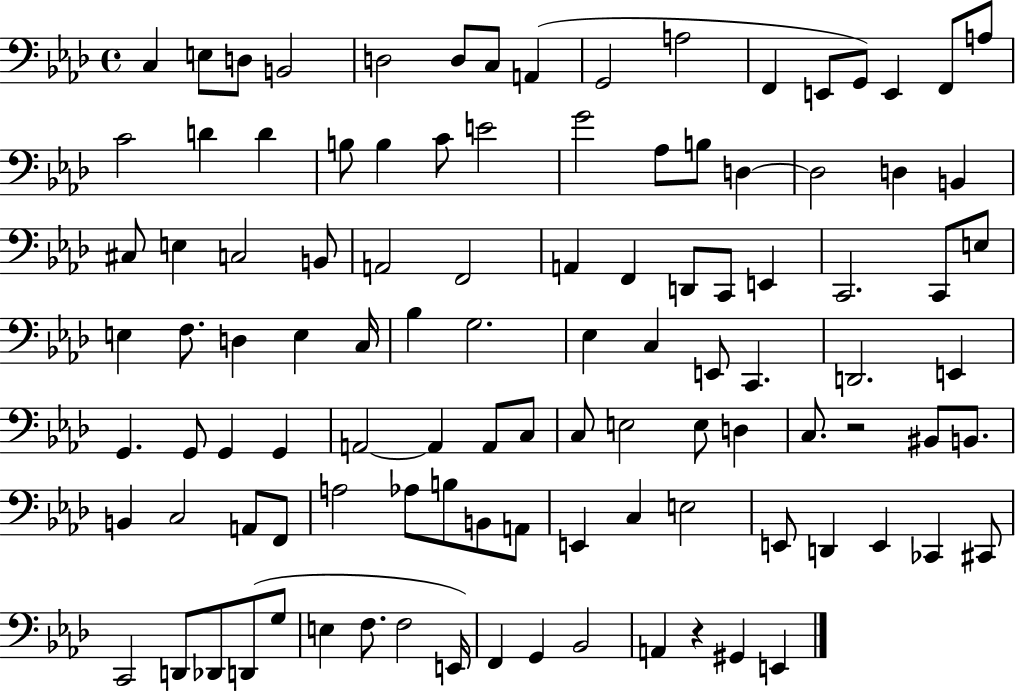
C3/q E3/e D3/e B2/h D3/h D3/e C3/e A2/q G2/h A3/h F2/q E2/e G2/e E2/q F2/e A3/e C4/h D4/q D4/q B3/e B3/q C4/e E4/h G4/h Ab3/e B3/e D3/q D3/h D3/q B2/q C#3/e E3/q C3/h B2/e A2/h F2/h A2/q F2/q D2/e C2/e E2/q C2/h. C2/e E3/e E3/q F3/e. D3/q E3/q C3/s Bb3/q G3/h. Eb3/q C3/q E2/e C2/q. D2/h. E2/q G2/q. G2/e G2/q G2/q A2/h A2/q A2/e C3/e C3/e E3/h E3/e D3/q C3/e. R/h B#2/e B2/e. B2/q C3/h A2/e F2/e A3/h Ab3/e B3/e B2/e A2/e E2/q C3/q E3/h E2/e D2/q E2/q Cb2/q C#2/e C2/h D2/e Db2/e D2/e G3/e E3/q F3/e. F3/h E2/s F2/q G2/q Bb2/h A2/q R/q G#2/q E2/q